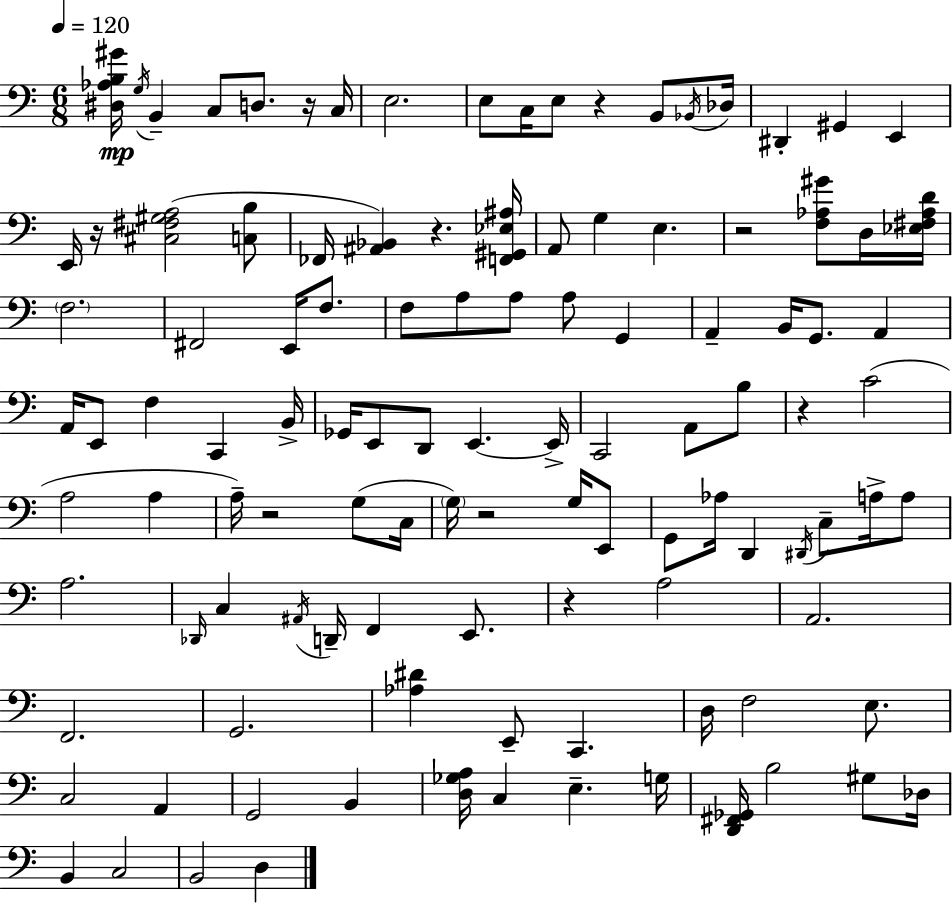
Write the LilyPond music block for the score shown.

{
  \clef bass
  \numericTimeSignature
  \time 6/8
  \key a \minor
  \tempo 4 = 120
  <dis aes b gis'>16\mp \acciaccatura { g16 } b,4-- c8 d8. r16 c16 | e2. | e8 c16 e8 r4 b,8 \acciaccatura { bes,16 } des16 | dis,4-. gis,4 e,4 | \break e,16 r16 <cis fis gis a>2( <c b>8 | fes,16 <ais, bes,>4) r4. <f, gis, ees ais>16 | a,8 g4 e4. | r2 <f aes gis'>8 d16 <ees fis aes d'>16 | \break \parenthesize f2. | fis,2 e,16 f8. | f8 a8 a8 a8 g,4 | a,4-- b,16 g,8. a,4 | \break a,16 e,8 f4 c,4 b,16-> | ges,16 e,8 d,8 e,4.~ e,16-> | c,2 a,8 b8 | r4 c'2( | \break a2 a4 | a16--) r2 g8( c16 | \parenthesize g16) r2 g16 e,8 | g,8 aes16 d,4 \acciaccatura { dis,16 } c8-- a16-> a8 | \break a2. | \grace { des,16 } c4 \acciaccatura { ais,16 } d,16-- f,4 e,8. | r4 a2 | a,2. | \break f,2. | g,2. | <aes dis'>4 e,8-- c,4. | d16 f2 e8. | \break c2 a,4 | g,2 b,4 | <d ges a>16 c4 e4.-- g16 | <d, fis, ges,>16 b2 gis8 des16 | \break b,4 c2 | b,2 d4 | \bar "|."
}